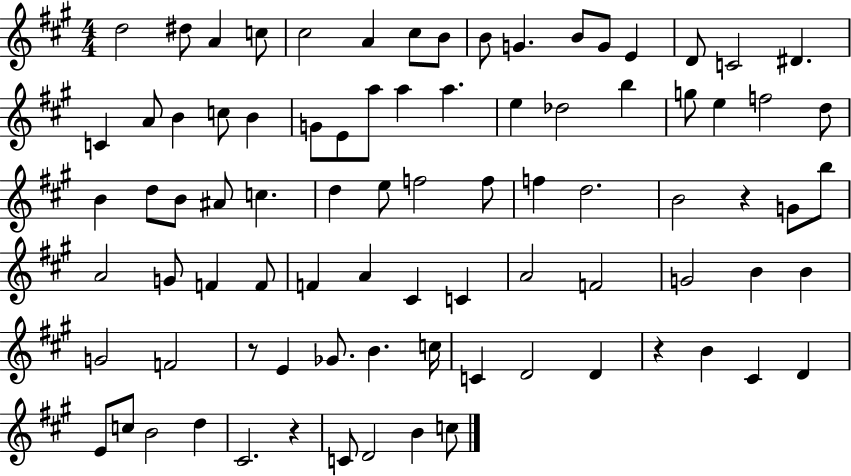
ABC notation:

X:1
T:
M:4/4
L:1/8
K:A
d4 ^d A2 =c | c4 A2 c B | B =G3 B =G E2 | D =C4 ^D3 |
=C2 A B2 =c B2 | =G E a a2 a3 | e2 _d4 b2 | =g e2 =f4 d |
B2 d B ^A =c3 | d2 e =f4 =f | =f2 d6 | B4 z2 =G b |
A4 =G =F2 =F | =F2 A2 C2 =C2 | A4 =F4 | =G4 B2 B2 |
=G4 =F4 | z E2 _G3/2 B3 =c/2 | =C2 D4 D2 | z2 B2 C2 D2 |
E =c B4 d2 | C6 z2 | =C D4 B2 =c |]